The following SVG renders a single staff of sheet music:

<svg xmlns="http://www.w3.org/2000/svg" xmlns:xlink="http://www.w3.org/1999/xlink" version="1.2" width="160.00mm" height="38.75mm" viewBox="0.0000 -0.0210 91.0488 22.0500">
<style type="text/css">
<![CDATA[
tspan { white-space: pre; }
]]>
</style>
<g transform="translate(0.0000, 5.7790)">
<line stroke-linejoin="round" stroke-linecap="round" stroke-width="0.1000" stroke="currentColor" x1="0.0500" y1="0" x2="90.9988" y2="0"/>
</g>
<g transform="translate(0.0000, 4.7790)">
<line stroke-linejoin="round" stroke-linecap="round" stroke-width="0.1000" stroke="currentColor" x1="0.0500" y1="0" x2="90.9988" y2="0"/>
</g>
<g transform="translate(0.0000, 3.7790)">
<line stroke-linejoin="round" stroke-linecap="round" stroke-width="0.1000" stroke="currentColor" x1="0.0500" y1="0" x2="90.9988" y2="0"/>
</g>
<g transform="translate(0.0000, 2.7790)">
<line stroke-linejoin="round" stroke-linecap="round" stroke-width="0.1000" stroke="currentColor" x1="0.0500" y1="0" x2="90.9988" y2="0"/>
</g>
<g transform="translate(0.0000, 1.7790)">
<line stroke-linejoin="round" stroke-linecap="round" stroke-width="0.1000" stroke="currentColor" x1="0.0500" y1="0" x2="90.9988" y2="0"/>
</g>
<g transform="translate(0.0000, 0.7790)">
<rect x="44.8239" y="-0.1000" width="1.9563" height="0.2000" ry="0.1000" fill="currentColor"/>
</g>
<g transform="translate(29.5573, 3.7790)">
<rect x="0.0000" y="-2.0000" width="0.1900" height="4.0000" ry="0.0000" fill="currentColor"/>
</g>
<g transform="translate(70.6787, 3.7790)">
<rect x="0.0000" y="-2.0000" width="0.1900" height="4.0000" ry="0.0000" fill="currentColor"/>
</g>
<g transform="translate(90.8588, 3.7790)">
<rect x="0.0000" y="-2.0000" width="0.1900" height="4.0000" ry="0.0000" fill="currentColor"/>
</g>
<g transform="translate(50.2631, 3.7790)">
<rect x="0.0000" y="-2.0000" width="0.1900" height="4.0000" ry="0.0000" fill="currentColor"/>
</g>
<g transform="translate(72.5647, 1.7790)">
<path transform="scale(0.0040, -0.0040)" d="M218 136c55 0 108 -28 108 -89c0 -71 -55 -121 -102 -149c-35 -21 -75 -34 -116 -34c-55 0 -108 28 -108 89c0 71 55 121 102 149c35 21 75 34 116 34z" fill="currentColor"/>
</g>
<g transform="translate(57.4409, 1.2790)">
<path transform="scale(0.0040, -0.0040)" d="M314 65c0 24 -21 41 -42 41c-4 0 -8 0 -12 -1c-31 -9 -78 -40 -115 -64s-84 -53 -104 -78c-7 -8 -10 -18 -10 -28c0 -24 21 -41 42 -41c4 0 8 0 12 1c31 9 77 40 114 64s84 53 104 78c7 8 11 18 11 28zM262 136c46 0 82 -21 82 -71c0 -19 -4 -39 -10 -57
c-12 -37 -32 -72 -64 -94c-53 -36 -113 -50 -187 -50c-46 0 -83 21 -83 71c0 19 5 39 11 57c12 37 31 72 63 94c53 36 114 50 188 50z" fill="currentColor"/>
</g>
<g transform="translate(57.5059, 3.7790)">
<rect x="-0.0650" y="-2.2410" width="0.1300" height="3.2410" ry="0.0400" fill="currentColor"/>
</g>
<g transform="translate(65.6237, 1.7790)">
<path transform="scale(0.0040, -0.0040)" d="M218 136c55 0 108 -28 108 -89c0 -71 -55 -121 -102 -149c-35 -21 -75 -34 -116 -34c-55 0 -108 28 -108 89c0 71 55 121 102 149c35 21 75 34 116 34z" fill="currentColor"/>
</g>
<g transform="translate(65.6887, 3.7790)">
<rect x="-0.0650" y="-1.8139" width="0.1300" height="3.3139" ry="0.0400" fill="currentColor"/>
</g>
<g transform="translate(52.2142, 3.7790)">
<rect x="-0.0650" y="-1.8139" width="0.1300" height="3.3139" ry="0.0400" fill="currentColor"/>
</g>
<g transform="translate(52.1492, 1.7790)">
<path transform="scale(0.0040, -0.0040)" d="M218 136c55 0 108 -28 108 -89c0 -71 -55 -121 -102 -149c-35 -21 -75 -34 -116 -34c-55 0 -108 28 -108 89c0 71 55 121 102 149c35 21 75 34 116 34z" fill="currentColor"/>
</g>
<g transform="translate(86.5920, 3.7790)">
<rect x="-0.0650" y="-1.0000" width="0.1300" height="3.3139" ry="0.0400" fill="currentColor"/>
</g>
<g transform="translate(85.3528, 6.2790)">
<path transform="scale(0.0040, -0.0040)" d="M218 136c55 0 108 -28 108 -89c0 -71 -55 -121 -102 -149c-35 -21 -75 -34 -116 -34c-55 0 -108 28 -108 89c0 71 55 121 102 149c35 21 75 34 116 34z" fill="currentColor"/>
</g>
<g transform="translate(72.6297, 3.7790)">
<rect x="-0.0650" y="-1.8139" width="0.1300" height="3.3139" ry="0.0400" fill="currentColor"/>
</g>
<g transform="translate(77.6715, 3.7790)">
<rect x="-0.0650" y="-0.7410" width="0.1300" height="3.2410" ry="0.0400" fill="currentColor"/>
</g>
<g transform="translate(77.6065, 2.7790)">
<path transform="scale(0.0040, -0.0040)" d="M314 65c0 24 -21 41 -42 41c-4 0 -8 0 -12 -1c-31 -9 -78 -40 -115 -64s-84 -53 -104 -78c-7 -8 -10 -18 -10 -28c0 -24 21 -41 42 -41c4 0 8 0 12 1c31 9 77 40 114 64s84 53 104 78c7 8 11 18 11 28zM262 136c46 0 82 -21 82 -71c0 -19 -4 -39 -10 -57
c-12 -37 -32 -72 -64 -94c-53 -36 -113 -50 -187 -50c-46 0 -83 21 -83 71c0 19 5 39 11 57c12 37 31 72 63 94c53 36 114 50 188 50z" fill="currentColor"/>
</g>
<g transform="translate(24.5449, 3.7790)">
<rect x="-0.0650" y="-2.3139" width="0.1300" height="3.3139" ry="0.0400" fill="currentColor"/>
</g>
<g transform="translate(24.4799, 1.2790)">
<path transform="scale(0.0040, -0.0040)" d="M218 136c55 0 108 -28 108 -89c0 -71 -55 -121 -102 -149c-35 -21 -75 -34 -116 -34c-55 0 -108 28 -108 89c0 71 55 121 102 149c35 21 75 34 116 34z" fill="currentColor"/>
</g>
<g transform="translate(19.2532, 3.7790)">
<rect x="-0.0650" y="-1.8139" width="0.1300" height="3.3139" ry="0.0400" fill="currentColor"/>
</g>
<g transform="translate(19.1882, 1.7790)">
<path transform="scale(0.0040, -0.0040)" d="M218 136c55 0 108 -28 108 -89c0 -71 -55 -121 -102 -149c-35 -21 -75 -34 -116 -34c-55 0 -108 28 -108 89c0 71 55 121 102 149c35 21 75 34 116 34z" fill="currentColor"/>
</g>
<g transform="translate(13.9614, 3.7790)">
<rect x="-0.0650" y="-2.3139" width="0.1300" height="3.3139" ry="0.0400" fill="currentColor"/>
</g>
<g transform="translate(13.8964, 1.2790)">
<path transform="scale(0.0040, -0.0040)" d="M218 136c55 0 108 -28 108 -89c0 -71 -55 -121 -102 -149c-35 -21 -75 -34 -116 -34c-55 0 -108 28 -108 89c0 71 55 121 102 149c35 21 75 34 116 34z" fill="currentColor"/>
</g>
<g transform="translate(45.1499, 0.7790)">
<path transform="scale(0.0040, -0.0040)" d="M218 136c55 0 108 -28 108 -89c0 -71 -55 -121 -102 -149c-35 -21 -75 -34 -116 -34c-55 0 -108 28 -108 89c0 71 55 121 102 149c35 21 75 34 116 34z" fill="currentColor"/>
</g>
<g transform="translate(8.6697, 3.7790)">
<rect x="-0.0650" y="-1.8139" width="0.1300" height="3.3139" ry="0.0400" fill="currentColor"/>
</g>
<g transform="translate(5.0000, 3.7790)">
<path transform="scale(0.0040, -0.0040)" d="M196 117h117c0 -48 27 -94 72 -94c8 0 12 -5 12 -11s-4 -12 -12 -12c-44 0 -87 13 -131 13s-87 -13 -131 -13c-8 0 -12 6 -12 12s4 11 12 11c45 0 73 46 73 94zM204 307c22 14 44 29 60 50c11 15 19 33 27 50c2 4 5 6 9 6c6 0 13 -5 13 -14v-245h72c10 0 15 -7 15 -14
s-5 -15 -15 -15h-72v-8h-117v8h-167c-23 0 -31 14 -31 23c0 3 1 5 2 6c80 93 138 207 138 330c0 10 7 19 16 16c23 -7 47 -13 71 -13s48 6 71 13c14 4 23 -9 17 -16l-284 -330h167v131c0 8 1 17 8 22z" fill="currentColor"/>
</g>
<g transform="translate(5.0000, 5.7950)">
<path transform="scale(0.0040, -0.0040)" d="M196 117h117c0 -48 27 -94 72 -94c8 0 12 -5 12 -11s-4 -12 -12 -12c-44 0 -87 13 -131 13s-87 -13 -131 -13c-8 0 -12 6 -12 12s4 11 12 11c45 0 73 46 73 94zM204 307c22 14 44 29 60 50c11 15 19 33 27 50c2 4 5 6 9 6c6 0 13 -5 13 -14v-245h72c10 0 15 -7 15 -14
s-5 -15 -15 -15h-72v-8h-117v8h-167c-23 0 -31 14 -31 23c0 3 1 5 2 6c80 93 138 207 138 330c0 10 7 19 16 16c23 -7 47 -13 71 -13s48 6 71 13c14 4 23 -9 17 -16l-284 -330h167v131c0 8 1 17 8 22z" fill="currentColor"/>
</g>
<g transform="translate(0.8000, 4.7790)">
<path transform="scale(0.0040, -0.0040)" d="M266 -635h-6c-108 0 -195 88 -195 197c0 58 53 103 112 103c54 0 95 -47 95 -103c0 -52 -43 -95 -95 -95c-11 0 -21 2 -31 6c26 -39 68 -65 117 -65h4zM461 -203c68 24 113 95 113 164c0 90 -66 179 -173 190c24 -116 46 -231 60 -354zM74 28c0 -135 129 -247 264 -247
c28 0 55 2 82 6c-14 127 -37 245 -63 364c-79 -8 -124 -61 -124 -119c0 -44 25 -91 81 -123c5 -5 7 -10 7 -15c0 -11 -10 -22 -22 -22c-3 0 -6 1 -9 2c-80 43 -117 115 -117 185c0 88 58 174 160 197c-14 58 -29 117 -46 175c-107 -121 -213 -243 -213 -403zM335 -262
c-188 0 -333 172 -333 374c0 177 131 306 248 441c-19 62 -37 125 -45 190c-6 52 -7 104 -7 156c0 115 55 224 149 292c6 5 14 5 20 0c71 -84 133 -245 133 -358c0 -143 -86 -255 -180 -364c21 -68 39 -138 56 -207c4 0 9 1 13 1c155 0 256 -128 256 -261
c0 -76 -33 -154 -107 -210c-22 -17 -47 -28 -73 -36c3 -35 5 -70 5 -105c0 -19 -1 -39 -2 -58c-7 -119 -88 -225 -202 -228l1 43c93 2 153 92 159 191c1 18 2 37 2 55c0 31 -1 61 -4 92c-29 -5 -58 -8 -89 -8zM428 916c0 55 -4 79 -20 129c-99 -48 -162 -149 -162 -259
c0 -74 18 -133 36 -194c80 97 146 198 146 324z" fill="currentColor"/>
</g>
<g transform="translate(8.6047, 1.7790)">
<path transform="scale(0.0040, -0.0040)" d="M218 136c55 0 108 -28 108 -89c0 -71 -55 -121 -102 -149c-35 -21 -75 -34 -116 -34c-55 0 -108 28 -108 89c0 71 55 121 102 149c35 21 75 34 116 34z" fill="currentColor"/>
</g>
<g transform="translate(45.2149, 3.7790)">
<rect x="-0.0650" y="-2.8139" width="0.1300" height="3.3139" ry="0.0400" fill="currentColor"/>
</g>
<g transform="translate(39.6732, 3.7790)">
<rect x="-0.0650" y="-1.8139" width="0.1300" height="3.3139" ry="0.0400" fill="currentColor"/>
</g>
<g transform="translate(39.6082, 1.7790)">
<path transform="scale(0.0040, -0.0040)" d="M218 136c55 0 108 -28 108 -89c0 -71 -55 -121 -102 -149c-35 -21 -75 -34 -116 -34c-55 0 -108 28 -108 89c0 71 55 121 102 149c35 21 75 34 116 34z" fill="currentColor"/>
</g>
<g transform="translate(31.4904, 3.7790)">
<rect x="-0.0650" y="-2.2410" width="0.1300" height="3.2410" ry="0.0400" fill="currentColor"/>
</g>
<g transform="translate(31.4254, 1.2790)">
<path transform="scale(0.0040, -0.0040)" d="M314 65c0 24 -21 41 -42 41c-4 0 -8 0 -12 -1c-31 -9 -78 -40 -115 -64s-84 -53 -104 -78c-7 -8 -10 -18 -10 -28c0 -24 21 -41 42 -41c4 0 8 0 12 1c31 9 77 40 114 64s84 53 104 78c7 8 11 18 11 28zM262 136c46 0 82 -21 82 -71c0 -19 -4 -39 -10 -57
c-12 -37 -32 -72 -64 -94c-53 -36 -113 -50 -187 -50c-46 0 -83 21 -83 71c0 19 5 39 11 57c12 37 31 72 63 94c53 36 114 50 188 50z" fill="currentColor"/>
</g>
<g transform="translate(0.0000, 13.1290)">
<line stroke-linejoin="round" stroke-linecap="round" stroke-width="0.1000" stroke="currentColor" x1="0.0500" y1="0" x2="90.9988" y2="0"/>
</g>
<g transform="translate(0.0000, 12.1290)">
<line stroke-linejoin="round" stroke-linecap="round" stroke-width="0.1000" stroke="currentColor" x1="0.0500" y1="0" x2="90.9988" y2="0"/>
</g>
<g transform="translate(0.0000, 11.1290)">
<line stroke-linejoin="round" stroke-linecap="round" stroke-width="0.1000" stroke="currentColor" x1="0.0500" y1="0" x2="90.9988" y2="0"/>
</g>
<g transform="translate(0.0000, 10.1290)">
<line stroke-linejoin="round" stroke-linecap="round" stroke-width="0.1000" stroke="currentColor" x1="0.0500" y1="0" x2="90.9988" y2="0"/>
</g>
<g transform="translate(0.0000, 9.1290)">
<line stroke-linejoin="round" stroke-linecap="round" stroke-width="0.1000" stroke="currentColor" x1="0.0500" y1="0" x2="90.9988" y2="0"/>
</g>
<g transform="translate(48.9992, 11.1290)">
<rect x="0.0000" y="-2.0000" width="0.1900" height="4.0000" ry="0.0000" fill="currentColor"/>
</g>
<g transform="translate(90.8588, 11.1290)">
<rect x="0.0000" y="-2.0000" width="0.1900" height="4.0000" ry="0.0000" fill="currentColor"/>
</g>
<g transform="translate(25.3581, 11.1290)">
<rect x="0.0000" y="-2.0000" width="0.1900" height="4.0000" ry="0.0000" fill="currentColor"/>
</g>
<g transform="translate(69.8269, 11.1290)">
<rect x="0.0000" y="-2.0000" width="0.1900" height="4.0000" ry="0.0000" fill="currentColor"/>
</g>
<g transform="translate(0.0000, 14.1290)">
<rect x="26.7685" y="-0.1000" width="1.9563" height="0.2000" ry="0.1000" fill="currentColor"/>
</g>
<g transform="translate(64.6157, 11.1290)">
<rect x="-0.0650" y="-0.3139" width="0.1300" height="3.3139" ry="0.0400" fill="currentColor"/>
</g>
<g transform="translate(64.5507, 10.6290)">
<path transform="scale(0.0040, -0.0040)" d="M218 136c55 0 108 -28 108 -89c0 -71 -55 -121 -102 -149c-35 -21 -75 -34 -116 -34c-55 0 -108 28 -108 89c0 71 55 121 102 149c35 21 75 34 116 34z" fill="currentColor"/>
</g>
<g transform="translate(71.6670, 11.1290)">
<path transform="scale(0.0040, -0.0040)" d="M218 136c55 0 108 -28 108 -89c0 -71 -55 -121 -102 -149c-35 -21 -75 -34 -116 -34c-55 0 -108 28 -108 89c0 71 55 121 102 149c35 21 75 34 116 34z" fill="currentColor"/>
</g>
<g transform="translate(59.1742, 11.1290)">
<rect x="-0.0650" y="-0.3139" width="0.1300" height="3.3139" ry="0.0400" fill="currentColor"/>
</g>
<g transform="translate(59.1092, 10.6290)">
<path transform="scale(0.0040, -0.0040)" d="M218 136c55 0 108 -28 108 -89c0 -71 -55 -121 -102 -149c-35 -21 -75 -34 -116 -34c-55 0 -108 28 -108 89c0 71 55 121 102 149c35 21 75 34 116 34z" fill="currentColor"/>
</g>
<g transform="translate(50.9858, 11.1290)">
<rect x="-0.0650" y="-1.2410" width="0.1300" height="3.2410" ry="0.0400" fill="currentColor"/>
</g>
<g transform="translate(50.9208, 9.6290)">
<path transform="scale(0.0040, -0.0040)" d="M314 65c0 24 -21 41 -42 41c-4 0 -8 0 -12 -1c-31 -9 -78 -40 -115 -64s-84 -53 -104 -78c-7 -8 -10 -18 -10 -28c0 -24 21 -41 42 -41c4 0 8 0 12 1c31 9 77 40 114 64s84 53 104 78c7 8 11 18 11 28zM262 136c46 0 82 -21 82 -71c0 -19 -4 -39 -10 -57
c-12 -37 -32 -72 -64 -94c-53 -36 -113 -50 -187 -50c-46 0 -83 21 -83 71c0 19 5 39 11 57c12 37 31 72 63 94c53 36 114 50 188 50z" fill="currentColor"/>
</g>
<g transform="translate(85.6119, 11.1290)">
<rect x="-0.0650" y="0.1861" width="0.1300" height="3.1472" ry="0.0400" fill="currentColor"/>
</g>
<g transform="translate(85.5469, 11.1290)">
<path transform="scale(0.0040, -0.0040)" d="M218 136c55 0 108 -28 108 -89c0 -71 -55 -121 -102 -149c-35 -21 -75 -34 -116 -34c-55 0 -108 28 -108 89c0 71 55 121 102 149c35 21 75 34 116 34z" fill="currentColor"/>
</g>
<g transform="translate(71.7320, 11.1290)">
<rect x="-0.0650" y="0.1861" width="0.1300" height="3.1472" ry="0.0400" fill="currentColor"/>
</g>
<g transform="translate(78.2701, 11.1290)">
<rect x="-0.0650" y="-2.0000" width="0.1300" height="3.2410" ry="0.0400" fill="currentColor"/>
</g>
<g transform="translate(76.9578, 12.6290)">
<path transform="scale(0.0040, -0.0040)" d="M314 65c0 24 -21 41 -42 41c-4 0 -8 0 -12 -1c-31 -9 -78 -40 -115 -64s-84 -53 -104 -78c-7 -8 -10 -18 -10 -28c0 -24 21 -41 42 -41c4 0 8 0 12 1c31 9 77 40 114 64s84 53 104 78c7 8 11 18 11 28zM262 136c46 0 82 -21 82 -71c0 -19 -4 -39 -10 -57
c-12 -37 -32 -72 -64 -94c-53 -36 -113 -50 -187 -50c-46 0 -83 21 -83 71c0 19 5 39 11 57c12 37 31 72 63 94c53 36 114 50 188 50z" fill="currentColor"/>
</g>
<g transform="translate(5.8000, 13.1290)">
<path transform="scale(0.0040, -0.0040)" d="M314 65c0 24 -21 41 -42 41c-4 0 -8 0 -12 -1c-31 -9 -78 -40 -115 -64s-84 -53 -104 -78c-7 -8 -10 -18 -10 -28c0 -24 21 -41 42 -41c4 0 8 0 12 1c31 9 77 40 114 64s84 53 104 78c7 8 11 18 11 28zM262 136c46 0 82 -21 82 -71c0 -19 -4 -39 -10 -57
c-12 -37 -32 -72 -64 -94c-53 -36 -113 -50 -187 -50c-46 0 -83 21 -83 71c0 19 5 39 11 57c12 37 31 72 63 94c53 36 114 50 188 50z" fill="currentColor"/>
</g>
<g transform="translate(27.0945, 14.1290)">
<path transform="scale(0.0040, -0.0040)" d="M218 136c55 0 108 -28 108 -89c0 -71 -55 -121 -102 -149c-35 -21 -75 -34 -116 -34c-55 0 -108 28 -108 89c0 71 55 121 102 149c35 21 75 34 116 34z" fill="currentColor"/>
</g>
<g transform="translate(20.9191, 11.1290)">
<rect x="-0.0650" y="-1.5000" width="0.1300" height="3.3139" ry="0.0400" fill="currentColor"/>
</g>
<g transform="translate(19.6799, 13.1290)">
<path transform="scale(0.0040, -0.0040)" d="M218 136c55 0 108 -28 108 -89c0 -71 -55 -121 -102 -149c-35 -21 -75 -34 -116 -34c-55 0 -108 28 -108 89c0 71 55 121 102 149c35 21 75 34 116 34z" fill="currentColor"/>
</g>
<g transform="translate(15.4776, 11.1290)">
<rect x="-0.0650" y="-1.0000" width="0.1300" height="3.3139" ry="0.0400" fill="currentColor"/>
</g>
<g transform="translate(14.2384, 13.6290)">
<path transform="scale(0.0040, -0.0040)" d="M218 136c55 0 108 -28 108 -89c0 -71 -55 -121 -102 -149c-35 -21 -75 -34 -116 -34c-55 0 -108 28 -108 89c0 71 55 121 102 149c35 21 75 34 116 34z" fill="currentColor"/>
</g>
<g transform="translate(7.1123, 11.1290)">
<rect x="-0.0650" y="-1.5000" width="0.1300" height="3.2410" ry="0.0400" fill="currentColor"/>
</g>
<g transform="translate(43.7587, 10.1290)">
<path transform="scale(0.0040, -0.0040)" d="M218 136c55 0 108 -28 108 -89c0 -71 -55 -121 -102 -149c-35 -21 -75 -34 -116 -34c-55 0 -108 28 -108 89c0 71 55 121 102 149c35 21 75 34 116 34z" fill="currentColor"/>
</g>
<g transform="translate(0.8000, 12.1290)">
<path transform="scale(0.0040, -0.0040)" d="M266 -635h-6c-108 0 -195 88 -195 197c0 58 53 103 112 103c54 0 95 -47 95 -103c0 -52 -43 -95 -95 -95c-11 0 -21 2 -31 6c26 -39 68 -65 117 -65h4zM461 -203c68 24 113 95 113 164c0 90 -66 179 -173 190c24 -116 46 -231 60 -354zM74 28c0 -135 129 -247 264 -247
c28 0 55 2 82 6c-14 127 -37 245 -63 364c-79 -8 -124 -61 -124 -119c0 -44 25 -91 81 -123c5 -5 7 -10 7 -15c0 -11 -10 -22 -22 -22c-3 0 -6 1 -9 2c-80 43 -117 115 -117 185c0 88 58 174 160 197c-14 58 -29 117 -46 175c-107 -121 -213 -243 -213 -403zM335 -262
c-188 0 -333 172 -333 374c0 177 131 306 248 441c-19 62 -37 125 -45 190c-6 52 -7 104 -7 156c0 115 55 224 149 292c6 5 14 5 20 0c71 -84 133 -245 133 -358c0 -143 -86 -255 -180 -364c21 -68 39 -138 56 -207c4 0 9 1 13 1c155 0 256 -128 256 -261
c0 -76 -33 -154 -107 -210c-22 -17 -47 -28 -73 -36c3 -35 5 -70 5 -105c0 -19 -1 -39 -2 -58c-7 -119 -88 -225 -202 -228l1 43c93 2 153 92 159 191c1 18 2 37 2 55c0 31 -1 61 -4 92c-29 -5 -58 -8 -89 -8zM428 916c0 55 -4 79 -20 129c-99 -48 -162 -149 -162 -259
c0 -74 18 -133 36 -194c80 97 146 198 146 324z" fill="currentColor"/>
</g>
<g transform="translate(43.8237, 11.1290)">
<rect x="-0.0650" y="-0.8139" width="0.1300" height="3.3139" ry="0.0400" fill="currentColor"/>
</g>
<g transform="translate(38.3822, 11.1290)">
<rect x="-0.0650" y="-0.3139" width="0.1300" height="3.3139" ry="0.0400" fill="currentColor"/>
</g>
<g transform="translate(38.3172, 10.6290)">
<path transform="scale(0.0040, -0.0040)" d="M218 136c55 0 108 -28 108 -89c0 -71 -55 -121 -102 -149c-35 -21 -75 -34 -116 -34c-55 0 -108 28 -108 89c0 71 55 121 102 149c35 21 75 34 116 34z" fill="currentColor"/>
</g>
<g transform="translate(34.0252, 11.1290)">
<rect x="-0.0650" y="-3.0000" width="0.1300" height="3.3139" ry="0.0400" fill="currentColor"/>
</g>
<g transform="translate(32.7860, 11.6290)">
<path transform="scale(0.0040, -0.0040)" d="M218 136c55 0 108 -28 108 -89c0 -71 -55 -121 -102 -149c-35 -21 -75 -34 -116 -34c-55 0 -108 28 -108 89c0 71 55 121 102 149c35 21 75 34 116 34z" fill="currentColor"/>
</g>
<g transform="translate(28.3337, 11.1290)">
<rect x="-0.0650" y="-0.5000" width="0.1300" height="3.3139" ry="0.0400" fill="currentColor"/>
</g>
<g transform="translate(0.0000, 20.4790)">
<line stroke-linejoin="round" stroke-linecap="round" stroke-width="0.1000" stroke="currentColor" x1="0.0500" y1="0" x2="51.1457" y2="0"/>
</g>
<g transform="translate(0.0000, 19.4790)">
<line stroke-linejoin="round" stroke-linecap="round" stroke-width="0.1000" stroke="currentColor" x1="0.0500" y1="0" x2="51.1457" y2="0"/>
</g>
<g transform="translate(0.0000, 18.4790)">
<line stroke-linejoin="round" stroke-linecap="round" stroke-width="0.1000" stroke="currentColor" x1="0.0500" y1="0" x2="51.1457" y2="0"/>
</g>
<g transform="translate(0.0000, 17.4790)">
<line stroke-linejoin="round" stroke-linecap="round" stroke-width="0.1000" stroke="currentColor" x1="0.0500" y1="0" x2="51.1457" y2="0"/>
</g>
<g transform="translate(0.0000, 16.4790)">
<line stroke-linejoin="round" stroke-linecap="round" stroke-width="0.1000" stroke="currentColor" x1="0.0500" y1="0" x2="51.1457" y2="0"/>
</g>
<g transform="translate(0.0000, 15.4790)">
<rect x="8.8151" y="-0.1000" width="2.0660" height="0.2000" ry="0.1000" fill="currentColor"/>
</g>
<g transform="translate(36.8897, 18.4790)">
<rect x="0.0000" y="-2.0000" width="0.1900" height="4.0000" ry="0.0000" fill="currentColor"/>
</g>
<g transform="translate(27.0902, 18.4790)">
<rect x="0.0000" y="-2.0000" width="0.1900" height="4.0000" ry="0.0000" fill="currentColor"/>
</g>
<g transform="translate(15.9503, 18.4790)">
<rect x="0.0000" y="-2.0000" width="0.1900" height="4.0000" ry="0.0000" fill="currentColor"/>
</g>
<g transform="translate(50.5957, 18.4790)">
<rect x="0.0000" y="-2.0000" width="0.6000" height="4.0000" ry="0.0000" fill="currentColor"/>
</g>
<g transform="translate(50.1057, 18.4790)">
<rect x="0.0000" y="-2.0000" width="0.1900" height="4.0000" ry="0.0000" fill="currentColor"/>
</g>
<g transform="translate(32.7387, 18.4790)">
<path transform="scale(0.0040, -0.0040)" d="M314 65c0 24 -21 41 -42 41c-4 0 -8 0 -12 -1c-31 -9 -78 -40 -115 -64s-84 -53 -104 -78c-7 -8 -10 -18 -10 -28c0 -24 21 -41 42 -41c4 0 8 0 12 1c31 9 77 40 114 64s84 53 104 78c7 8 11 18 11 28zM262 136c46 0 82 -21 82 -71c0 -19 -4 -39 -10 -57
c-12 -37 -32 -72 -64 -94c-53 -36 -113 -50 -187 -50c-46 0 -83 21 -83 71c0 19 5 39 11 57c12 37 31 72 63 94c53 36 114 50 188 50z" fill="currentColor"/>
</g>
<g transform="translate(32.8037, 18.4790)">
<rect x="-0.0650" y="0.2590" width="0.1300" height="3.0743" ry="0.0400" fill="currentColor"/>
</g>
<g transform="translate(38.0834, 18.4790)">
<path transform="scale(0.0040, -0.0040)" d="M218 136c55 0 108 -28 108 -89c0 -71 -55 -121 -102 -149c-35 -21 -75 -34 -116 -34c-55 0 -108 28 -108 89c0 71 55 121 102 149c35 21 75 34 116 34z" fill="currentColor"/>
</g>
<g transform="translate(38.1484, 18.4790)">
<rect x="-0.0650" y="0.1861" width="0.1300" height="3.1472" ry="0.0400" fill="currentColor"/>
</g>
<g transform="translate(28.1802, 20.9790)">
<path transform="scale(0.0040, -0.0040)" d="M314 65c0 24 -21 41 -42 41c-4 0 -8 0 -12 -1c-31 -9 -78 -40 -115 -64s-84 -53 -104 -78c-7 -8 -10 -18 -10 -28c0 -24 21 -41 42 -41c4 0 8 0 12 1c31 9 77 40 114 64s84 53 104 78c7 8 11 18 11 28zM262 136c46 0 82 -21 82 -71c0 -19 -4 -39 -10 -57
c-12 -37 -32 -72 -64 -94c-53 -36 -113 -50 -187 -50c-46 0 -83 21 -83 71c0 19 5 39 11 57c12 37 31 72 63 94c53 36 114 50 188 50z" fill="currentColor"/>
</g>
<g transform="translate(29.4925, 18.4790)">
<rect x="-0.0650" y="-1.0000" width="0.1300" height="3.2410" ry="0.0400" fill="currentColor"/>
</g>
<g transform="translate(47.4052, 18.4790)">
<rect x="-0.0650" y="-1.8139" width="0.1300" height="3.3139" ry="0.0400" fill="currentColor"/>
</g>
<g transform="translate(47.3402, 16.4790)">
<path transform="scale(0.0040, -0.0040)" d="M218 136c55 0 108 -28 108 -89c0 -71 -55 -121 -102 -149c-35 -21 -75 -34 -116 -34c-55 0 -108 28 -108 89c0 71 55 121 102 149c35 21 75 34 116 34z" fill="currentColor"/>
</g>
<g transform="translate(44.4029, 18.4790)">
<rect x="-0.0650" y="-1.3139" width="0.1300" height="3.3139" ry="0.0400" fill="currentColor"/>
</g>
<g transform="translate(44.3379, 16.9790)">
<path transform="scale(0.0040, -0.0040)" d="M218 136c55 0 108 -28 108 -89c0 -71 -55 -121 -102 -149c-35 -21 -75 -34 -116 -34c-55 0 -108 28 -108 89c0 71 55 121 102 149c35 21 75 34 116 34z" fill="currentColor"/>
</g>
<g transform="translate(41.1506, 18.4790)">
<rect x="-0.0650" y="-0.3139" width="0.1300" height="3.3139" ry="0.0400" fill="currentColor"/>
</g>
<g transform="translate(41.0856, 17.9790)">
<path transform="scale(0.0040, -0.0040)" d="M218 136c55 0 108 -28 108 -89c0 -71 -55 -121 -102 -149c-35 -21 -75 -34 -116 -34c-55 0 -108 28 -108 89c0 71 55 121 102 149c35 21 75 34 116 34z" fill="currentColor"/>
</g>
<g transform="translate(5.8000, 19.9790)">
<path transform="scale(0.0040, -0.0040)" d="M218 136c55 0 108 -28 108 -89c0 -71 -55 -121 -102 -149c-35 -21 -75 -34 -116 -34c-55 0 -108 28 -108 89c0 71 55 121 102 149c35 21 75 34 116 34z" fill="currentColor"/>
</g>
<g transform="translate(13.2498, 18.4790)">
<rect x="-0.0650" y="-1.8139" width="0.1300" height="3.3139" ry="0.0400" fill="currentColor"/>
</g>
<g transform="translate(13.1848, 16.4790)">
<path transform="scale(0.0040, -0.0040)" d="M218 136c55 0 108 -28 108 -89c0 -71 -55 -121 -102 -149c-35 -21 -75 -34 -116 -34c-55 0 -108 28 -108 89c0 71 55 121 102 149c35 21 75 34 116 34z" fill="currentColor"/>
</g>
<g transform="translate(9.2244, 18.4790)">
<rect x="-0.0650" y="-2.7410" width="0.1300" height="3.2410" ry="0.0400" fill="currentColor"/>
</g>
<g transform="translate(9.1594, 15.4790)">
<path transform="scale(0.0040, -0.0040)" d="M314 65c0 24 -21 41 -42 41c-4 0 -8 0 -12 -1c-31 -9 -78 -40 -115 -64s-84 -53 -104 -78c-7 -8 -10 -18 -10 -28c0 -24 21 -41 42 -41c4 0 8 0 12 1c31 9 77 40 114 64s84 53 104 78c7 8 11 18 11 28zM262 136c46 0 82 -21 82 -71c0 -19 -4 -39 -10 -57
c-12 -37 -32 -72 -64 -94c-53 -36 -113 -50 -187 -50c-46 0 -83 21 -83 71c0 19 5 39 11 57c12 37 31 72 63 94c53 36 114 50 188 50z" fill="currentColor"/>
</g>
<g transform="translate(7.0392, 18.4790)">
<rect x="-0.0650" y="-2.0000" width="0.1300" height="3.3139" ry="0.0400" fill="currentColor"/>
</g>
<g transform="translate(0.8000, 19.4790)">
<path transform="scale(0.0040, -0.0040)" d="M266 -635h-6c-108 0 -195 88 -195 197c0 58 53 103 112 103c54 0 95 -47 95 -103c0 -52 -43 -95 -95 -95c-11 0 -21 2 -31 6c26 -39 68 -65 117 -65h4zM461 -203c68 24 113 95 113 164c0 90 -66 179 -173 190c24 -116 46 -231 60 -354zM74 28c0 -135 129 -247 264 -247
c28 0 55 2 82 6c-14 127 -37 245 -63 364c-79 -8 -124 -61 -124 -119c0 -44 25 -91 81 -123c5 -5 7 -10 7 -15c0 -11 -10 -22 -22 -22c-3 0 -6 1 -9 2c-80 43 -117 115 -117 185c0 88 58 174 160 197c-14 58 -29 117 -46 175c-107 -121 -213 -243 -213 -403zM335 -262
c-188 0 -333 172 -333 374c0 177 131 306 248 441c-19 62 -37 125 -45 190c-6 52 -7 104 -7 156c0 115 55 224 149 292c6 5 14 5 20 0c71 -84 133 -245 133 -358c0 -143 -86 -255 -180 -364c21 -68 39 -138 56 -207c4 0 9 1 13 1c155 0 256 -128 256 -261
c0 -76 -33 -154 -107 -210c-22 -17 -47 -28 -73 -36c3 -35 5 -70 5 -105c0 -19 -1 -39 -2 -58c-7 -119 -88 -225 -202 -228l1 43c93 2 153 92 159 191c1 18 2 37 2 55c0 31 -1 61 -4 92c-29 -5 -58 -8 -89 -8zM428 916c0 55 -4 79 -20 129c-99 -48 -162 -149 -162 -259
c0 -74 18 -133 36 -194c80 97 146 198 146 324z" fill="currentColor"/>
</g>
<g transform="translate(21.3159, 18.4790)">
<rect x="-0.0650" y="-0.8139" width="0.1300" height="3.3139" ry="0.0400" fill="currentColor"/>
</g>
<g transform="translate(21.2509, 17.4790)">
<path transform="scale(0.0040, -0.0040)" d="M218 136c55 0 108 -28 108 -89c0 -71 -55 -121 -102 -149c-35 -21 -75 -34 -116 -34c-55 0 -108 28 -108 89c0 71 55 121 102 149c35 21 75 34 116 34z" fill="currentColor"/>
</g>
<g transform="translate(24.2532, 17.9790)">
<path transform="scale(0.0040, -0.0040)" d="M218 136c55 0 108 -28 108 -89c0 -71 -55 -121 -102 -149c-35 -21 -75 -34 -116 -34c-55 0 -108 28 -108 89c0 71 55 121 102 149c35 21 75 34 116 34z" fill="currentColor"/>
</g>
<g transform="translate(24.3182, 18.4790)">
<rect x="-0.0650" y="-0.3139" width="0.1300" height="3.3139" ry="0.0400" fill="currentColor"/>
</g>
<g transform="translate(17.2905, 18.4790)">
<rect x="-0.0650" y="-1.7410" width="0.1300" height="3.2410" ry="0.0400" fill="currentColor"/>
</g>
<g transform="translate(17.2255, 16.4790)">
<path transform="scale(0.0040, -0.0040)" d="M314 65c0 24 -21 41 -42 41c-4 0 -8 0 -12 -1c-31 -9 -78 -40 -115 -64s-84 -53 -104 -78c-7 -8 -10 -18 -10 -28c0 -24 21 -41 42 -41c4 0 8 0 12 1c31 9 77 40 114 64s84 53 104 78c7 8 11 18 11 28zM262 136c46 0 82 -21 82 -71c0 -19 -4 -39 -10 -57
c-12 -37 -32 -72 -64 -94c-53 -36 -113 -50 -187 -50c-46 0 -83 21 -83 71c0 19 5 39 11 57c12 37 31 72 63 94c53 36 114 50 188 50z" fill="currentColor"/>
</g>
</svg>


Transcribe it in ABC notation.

X:1
T:
M:4/4
L:1/8
K:C
f2 g2 f2 g2 | g4 f2 a2 | f2 g4 f2 | f2 d4 D2 |
E4 D2 E2 | C2 A2 c2 d2 | e4 c2 c2 | B2 F4 B2 |
F2 a4 f2 | f4 d2 c2 | D4 B4 | B2 c2 e2 f2 |]